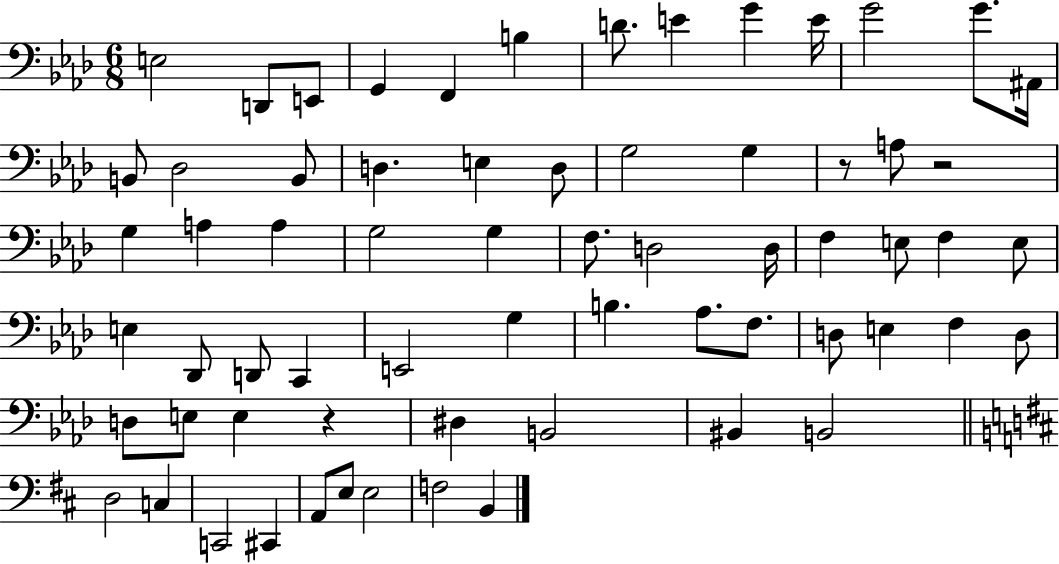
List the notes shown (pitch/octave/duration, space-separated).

E3/h D2/e E2/e G2/q F2/q B3/q D4/e. E4/q G4/q E4/s G4/h G4/e. A#2/s B2/e Db3/h B2/e D3/q. E3/q D3/e G3/h G3/q R/e A3/e R/h G3/q A3/q A3/q G3/h G3/q F3/e. D3/h D3/s F3/q E3/e F3/q E3/e E3/q Db2/e D2/e C2/q E2/h G3/q B3/q. Ab3/e. F3/e. D3/e E3/q F3/q D3/e D3/e E3/e E3/q R/q D#3/q B2/h B#2/q B2/h D3/h C3/q C2/h C#2/q A2/e E3/e E3/h F3/h B2/q